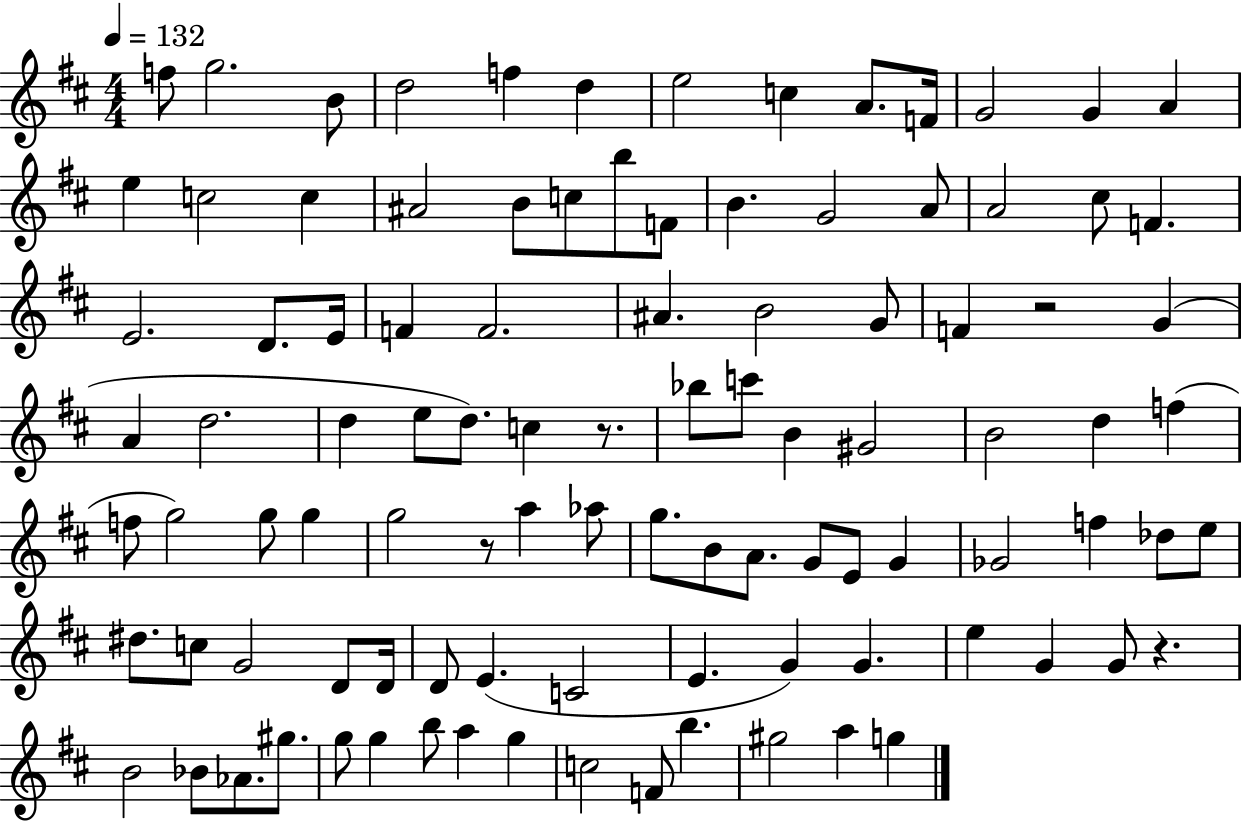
{
  \clef treble
  \numericTimeSignature
  \time 4/4
  \key d \major
  \tempo 4 = 132
  f''8 g''2. b'8 | d''2 f''4 d''4 | e''2 c''4 a'8. f'16 | g'2 g'4 a'4 | \break e''4 c''2 c''4 | ais'2 b'8 c''8 b''8 f'8 | b'4. g'2 a'8 | a'2 cis''8 f'4. | \break e'2. d'8. e'16 | f'4 f'2. | ais'4. b'2 g'8 | f'4 r2 g'4( | \break a'4 d''2. | d''4 e''8 d''8.) c''4 r8. | bes''8 c'''8 b'4 gis'2 | b'2 d''4 f''4( | \break f''8 g''2) g''8 g''4 | g''2 r8 a''4 aes''8 | g''8. b'8 a'8. g'8 e'8 g'4 | ges'2 f''4 des''8 e''8 | \break dis''8. c''8 g'2 d'8 d'16 | d'8 e'4.( c'2 | e'4. g'4) g'4. | e''4 g'4 g'8 r4. | \break b'2 bes'8 aes'8. gis''8. | g''8 g''4 b''8 a''4 g''4 | c''2 f'8 b''4. | gis''2 a''4 g''4 | \break \bar "|."
}